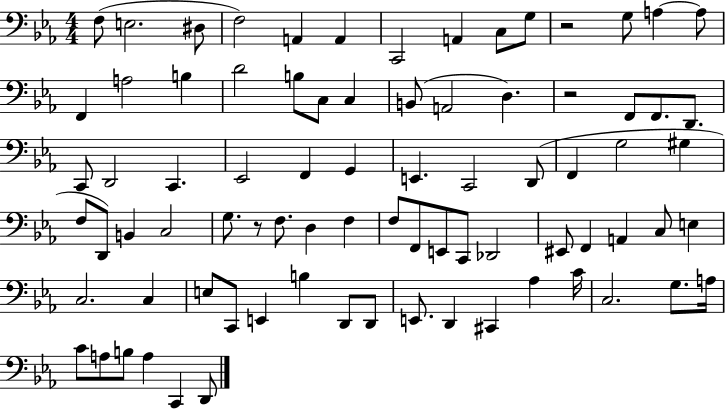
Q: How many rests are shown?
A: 3